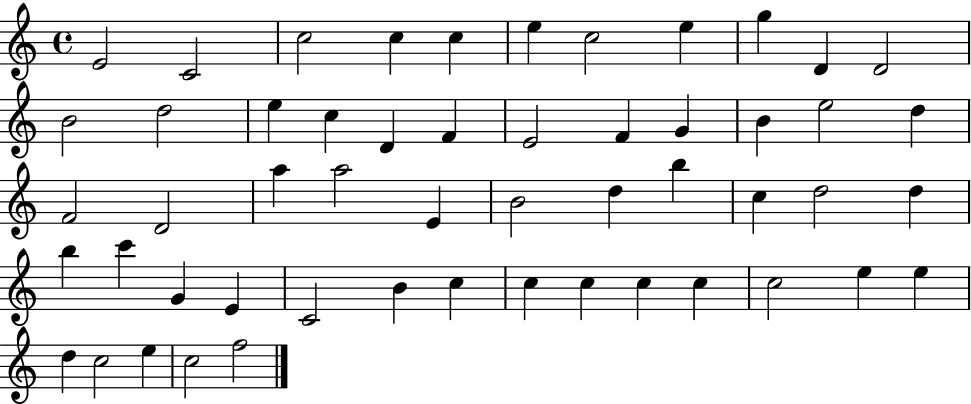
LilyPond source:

{
  \clef treble
  \time 4/4
  \defaultTimeSignature
  \key c \major
  e'2 c'2 | c''2 c''4 c''4 | e''4 c''2 e''4 | g''4 d'4 d'2 | \break b'2 d''2 | e''4 c''4 d'4 f'4 | e'2 f'4 g'4 | b'4 e''2 d''4 | \break f'2 d'2 | a''4 a''2 e'4 | b'2 d''4 b''4 | c''4 d''2 d''4 | \break b''4 c'''4 g'4 e'4 | c'2 b'4 c''4 | c''4 c''4 c''4 c''4 | c''2 e''4 e''4 | \break d''4 c''2 e''4 | c''2 f''2 | \bar "|."
}